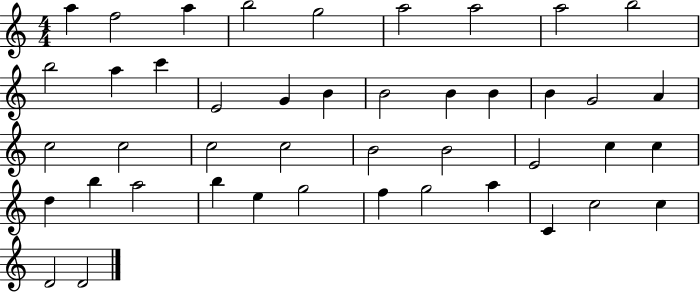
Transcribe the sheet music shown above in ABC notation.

X:1
T:
M:4/4
L:1/8
K:C
a2 f4 a2 | b4 g4 | a4 a4 | a4 b4 |
b4 a2 c'2 | E4 G2 B2 | B4 B2 B2 | B2 G4 A2 |
c4 c4 | c4 c4 | B4 B4 | E4 c2 c2 |
d2 b2 a4 | b2 e2 g4 | f2 g4 a2 | C2 c4 c2 |
D4 D4 |]